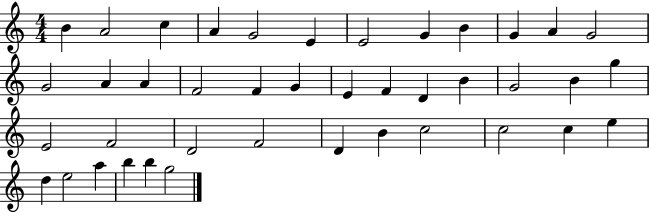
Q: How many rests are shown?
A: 0